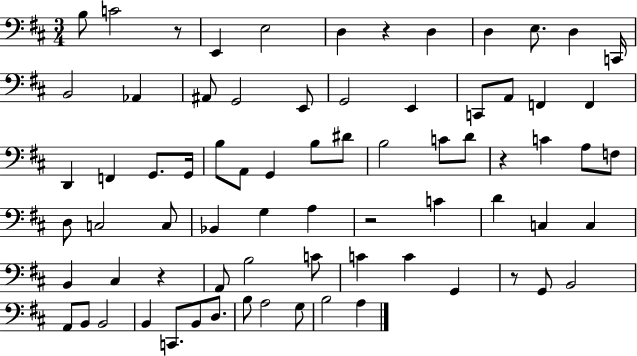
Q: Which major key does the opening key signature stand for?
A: D major